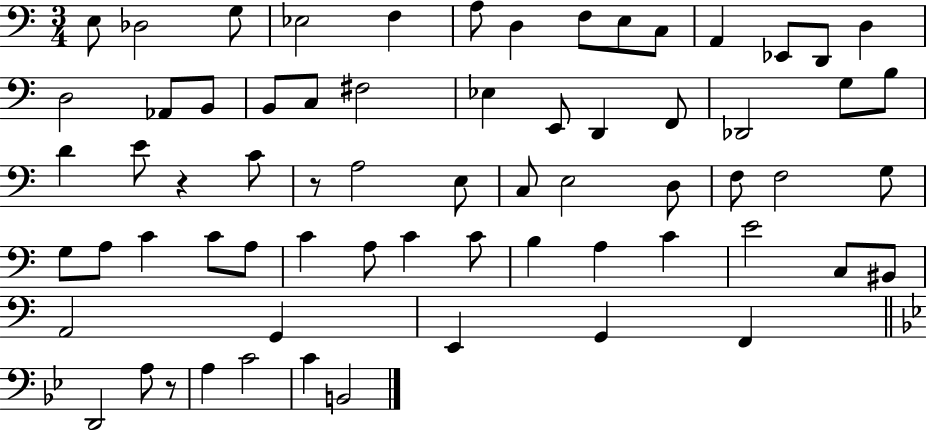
E3/e Db3/h G3/e Eb3/h F3/q A3/e D3/q F3/e E3/e C3/e A2/q Eb2/e D2/e D3/q D3/h Ab2/e B2/e B2/e C3/e F#3/h Eb3/q E2/e D2/q F2/e Db2/h G3/e B3/e D4/q E4/e R/q C4/e R/e A3/h E3/e C3/e E3/h D3/e F3/e F3/h G3/e G3/e A3/e C4/q C4/e A3/e C4/q A3/e C4/q C4/e B3/q A3/q C4/q E4/h C3/e B#2/e A2/h G2/q E2/q G2/q F2/q D2/h A3/e R/e A3/q C4/h C4/q B2/h